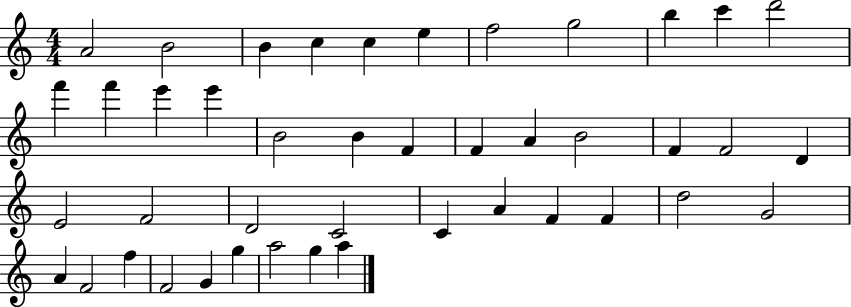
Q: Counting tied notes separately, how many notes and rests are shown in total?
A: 43